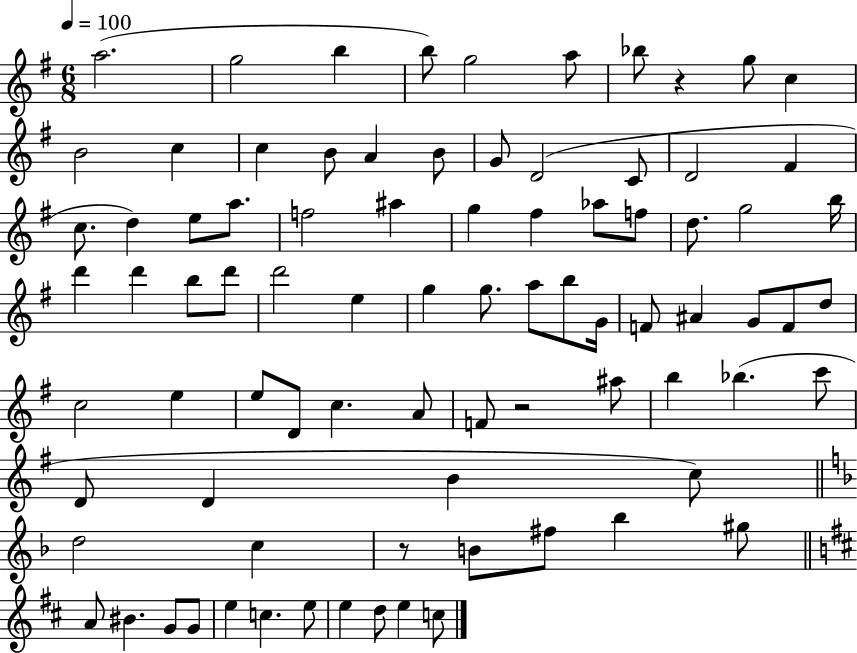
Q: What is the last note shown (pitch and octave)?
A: C5